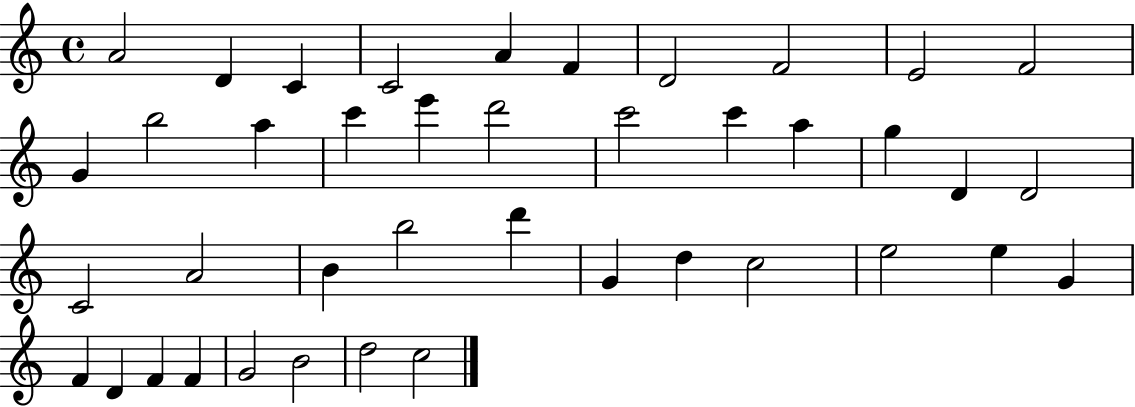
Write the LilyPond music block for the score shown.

{
  \clef treble
  \time 4/4
  \defaultTimeSignature
  \key c \major
  a'2 d'4 c'4 | c'2 a'4 f'4 | d'2 f'2 | e'2 f'2 | \break g'4 b''2 a''4 | c'''4 e'''4 d'''2 | c'''2 c'''4 a''4 | g''4 d'4 d'2 | \break c'2 a'2 | b'4 b''2 d'''4 | g'4 d''4 c''2 | e''2 e''4 g'4 | \break f'4 d'4 f'4 f'4 | g'2 b'2 | d''2 c''2 | \bar "|."
}